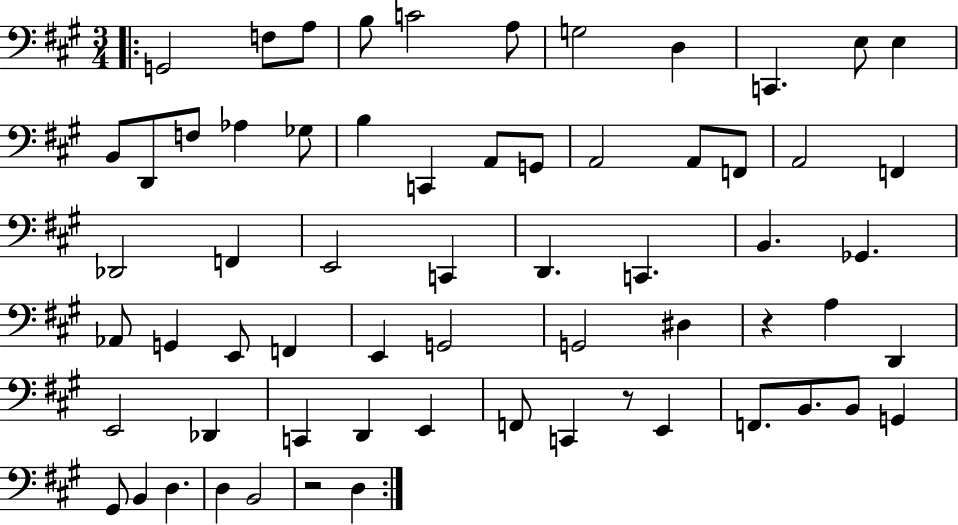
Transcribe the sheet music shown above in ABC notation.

X:1
T:
M:3/4
L:1/8
K:A clef=bass
|: =G,,4 =F, A, | B, =C4 A, | =G,4 D,2 | =C,,3 E, E,2 |
B,, D,, =F, _A,2 _G, | B,2 =C,,2 A,, =G,, | A,,4 A,, =F,, | A,,4 =F,,2 |
_D,,4 =F,,2 | E,,4 =C,,2 | D,,3 =C,,3 | B,,3 _G,,3 |
_A,, =G,,2 E,, =F,,2 | E,,2 =G,,4 | =G,,4 ^D,2 | z2 A,2 D,,2 |
E,,4 _D,,2 | =C,,2 D,,2 E,,2 | =F,, =C,,2 z E,,2 | =F,,3/2 B,,3/2 B,, =G,,2 |
G,, B,,2 D,3 | D,2 B,,4 | z4 D,2 :|